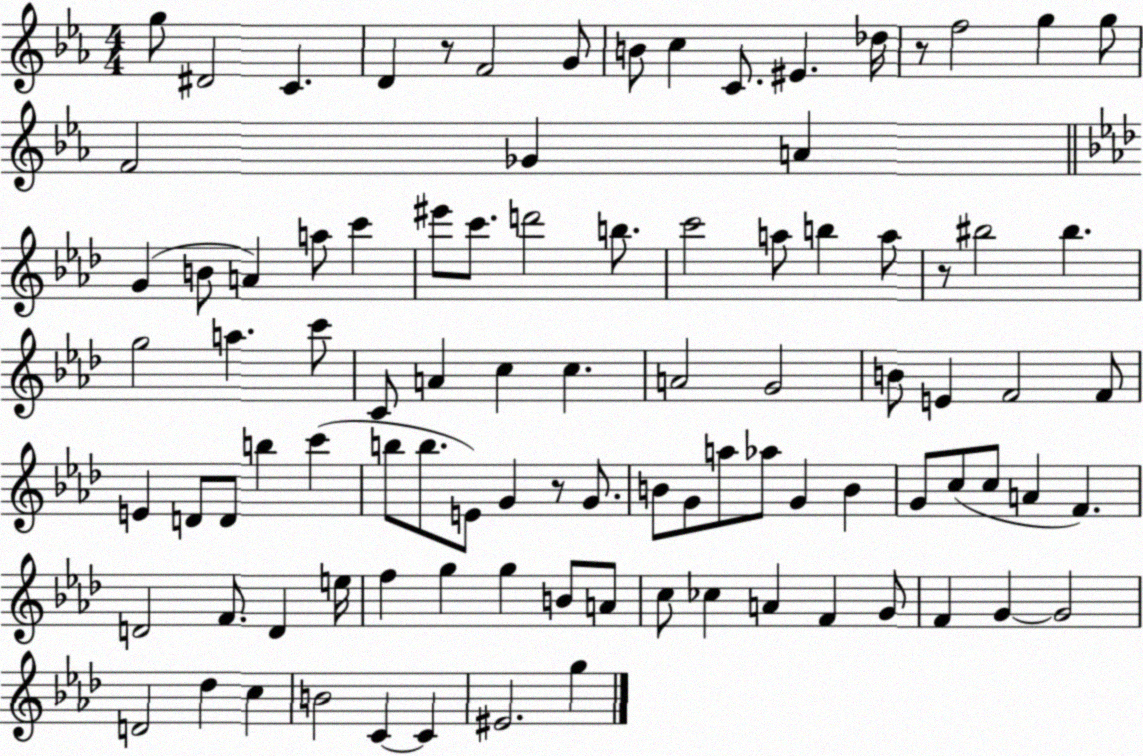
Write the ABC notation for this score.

X:1
T:
M:4/4
L:1/8
K:Eb
g ^D4 C3 | D2 z F4 G | =B c2 C3/2 ^E3 _d/2 | z f4 g2 g |
F4 _G2 =A2 ||
K:Ab
(G2 =B =A2) =a c'2 | ^e' c'3/2 =d'4 =b3/2 | c'4 =a =b2 =a | z ^b4 ^b3 |
g4 =a3 c' | C =A2 c2 c3 | =A4 G4 | =B =E2 F4 F |
=E2 =D =D =b2 (c'2 | =b =b3/2 =E) G2 z G3/2 | =B G =a _a G2 =B2 | G (c c =A2 F3) |
=D4 F3/2 =D2 =e/2 | f2 g2 g2 =B =A | c _c2 =A2 F2 G | F2 G2- G4 |
=D4 _d2 c2 | =B4 C2- C2 | ^E6 g2 |]